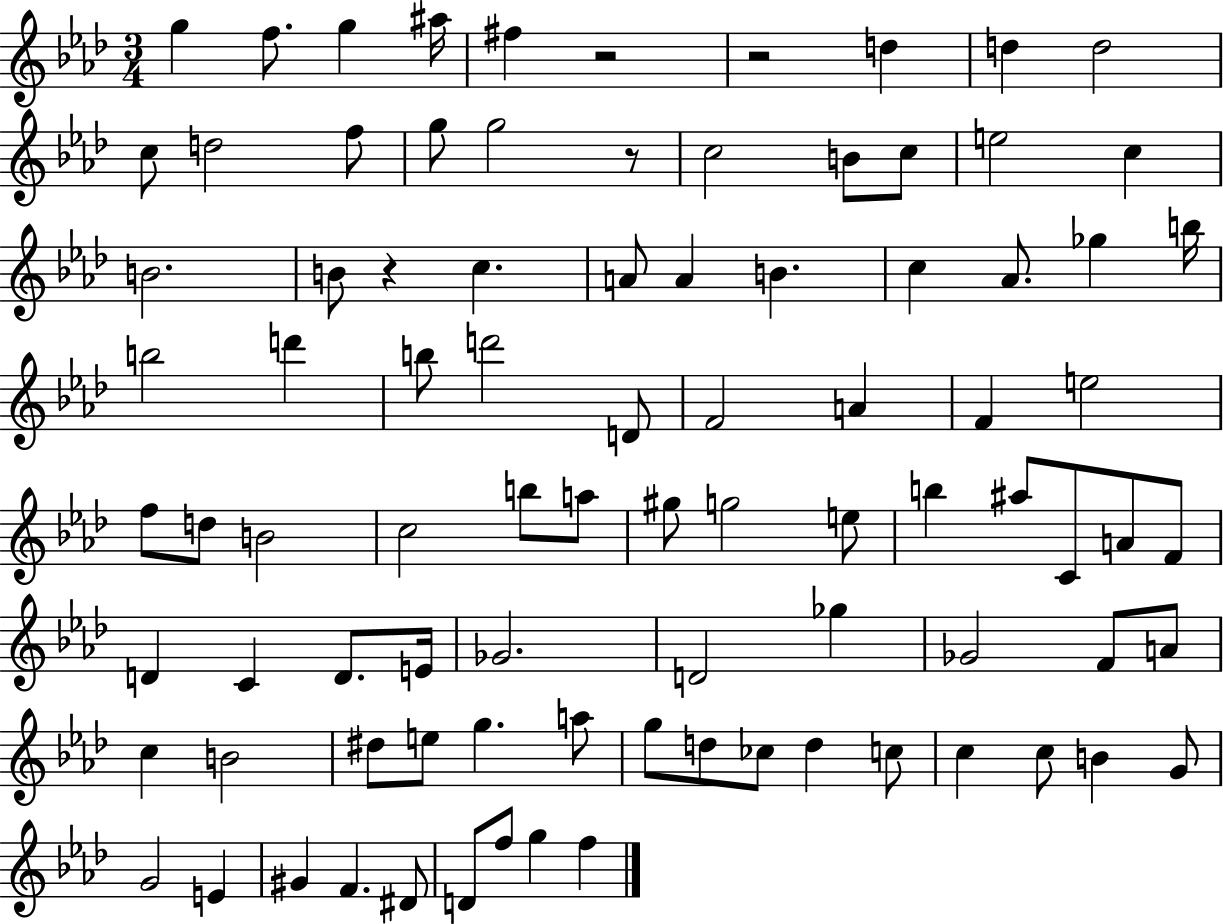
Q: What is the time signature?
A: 3/4